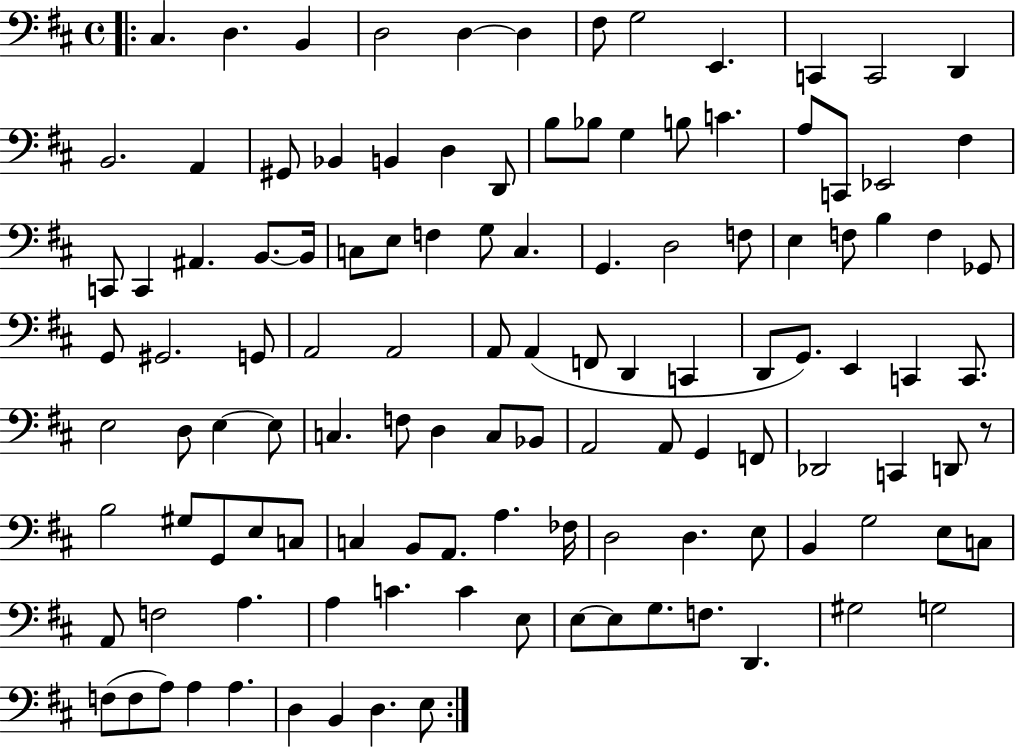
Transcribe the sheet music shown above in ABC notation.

X:1
T:
M:C
L:1/8
K:D clef=bass
|: C,3 D,3 B,,2 | D,4 D,2- D,2 | F, G,4 E,,3 | =C,,2 =C,,4 D,,2 |
B,,6 A,,2 | ^G,, _B,,2 =B,,2 D,2 D,, | B, _B, G,2 =B, =C3 | A, =C,, _E,,4 F,2 |
=C,, =C,,2 ^A,,3 B,,3/2- B,,/2 | =C, E, =F,2 G, =C,3 | G,,3 D,4 =F, | E,2 =F, B,2 =F,2 _G,, |
G,, ^G,,6 =G,, | A,,4 A,,4 | A,, (A,,2 =F,, D,,2 =C,,2 | D,, G,,3/2) E,,2 =C,,2 =C,,3/2 |
E,4 D, E,2- E, | =C,3 =F, D,2 =C, _B,, | A,,4 A,, G,,2 =F,, | _D,,4 =C,,2 =D,, z |
B,4 ^G, =G,, E, =C, | =C,2 B,, A,,3/2 A,3 _F,/2 | D,4 D,3 E, | B,,2 G,4 E, =C, |
A,, =F,4 A,3 | A,2 =C3 =C2 E, | E,- E, G,3/2 =F,3/2 D,,3 | ^G,4 =G,4 |
(=F, =F, A,) A,2 A,3 | D,2 B,,2 D,3 E, :|